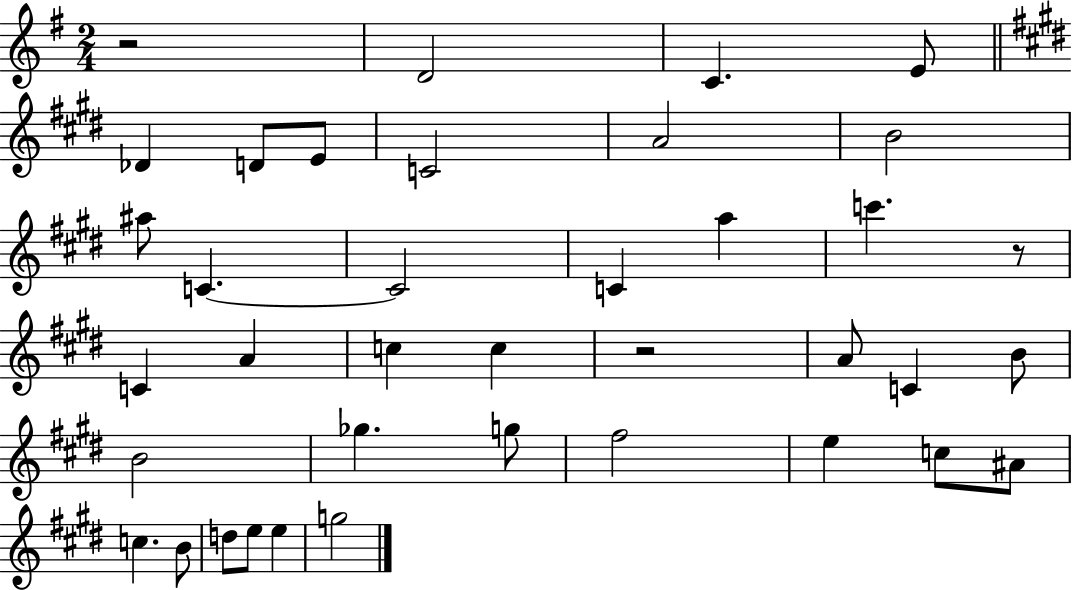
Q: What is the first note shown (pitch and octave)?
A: D4